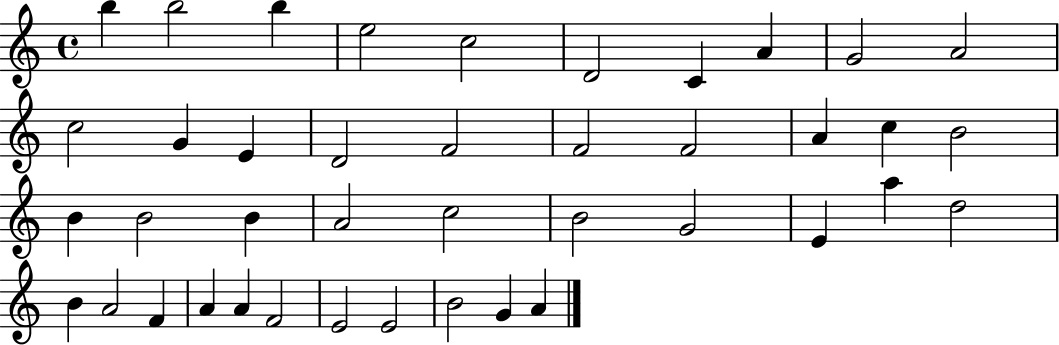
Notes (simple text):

B5/q B5/h B5/q E5/h C5/h D4/h C4/q A4/q G4/h A4/h C5/h G4/q E4/q D4/h F4/h F4/h F4/h A4/q C5/q B4/h B4/q B4/h B4/q A4/h C5/h B4/h G4/h E4/q A5/q D5/h B4/q A4/h F4/q A4/q A4/q F4/h E4/h E4/h B4/h G4/q A4/q